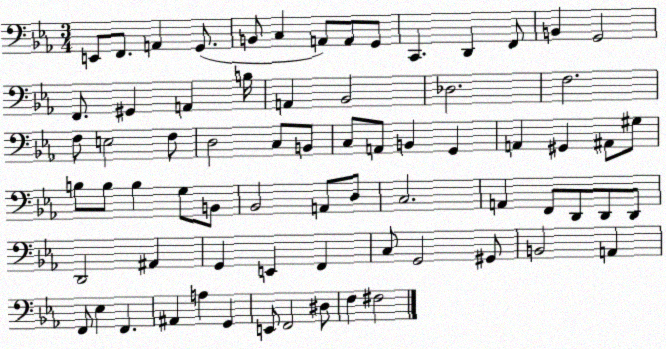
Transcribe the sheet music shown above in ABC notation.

X:1
T:
M:3/4
L:1/8
K:Eb clef=bass
=E,, F,,3/2 =A,,2 (G,,3/2 | =B,, C,2 =A,,) =A,, G,, | C,,3 D,,2 F,, | =B,,2 G,,4 |
F,,3/2 ^G,,2 =A,,2 =B,/2 | =A,,2 B,,4 | _D,6 | F,6 |
F, =E,4 F, | D,4 C, =B,, | C, =A,, =B,,2 G,,2 | =A,,2 ^G,,2 ^A,, ^G, |
=B, =B, =B,2 G, =B,, | B,,4 =A,, D, | C,6 | =A,,2 F,, D,, D,, D,, |
D,,4 ^A,,2 | G,,2 =E,,2 F,,2 | C, G,,4 ^G,, | =B,,4 =A,,2 |
F,, E,2 F,,3 | ^A,,2 =A,2 G,,2 | =E,, F,,4 ^D, | F,2 ^F,4 |]